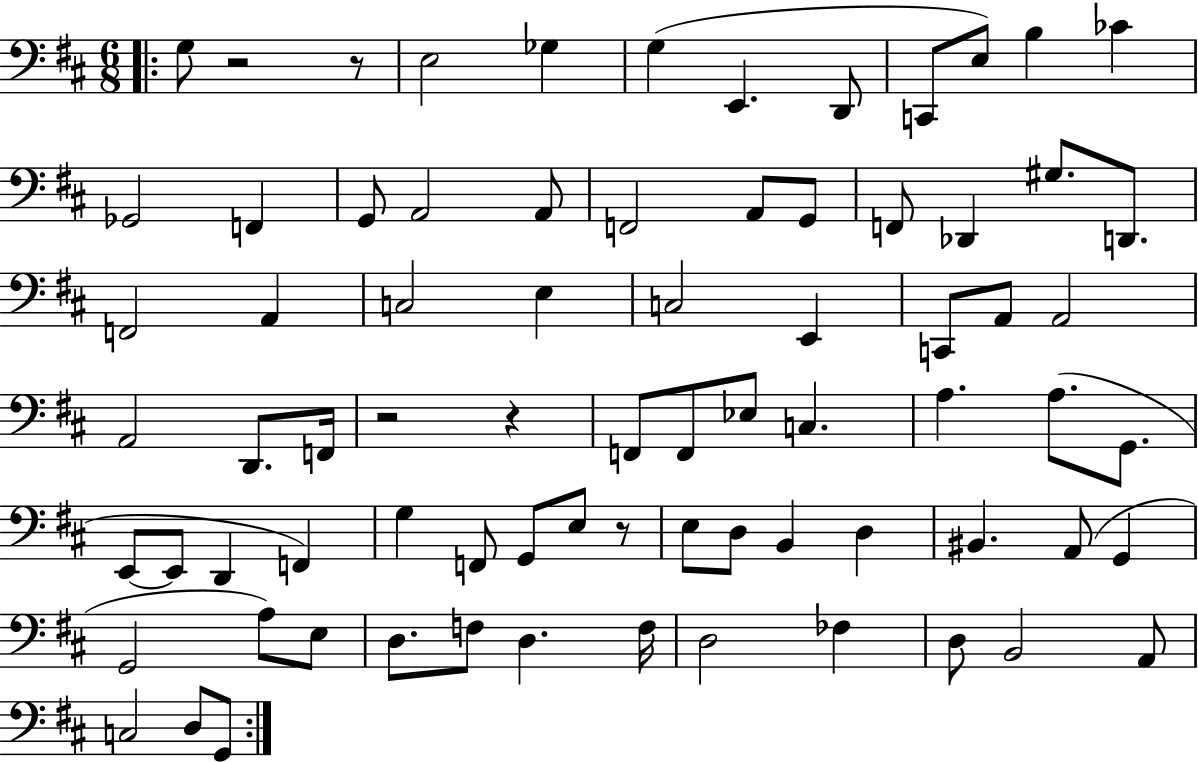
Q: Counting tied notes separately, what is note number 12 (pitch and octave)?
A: F2